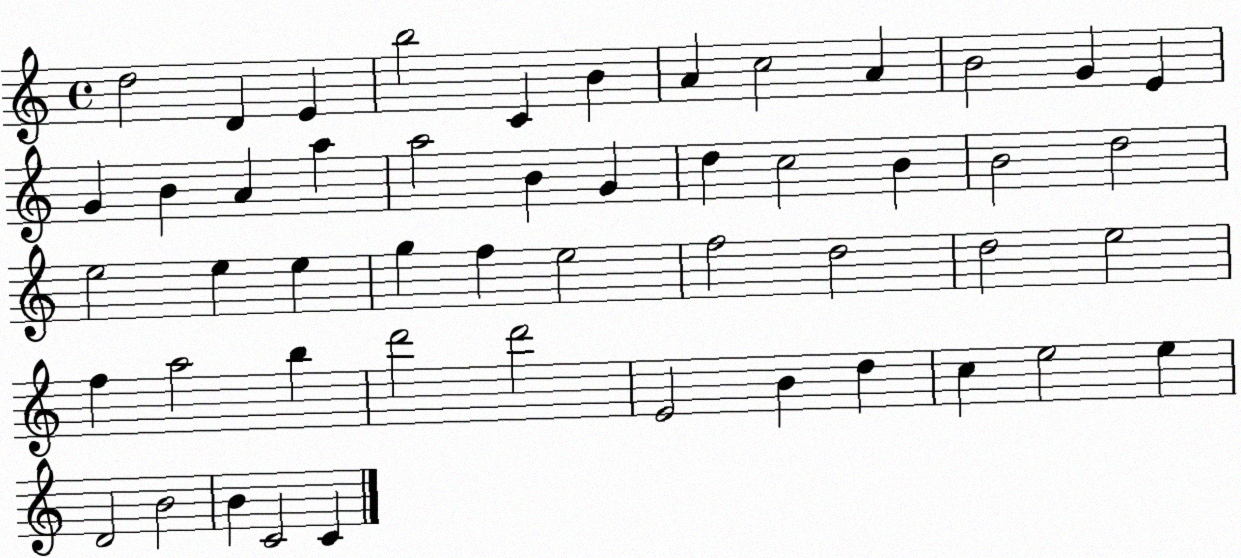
X:1
T:
M:C
L:1/8
K:C
d4 D2 E2 | b4 C2 B2 | A2 c4 A2 | B4 G2 E2 |
G2 B2 A2 a2 | a4 B2 G2 | d2 c4 B2 | B4 d4 |
e4 e2 e2 | g2 f2 e4 | f4 d4 | d4 e4 |
f2 a4 b2 | d'4 d'4 | E4 B2 d2 | c2 e4 e2 |
D4 B4 | B2 C4 C2 |]